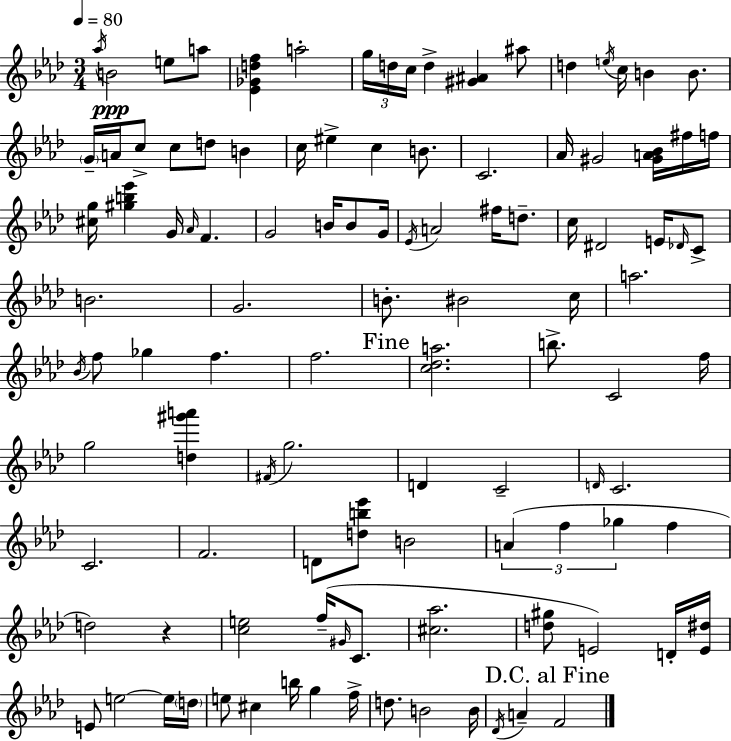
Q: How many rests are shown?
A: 1